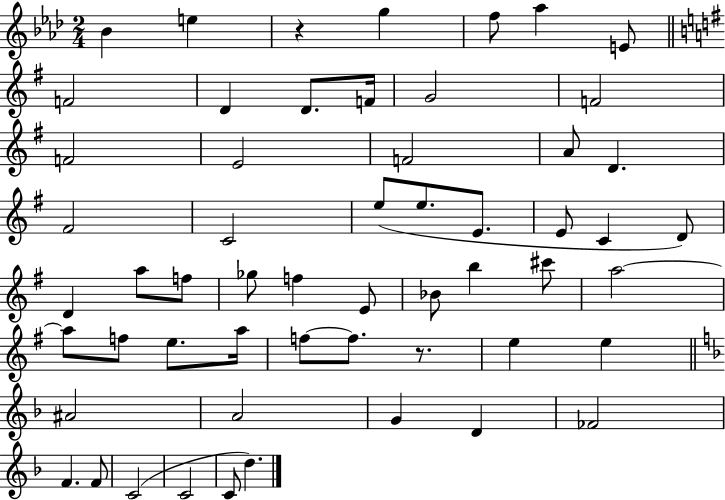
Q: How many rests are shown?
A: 2